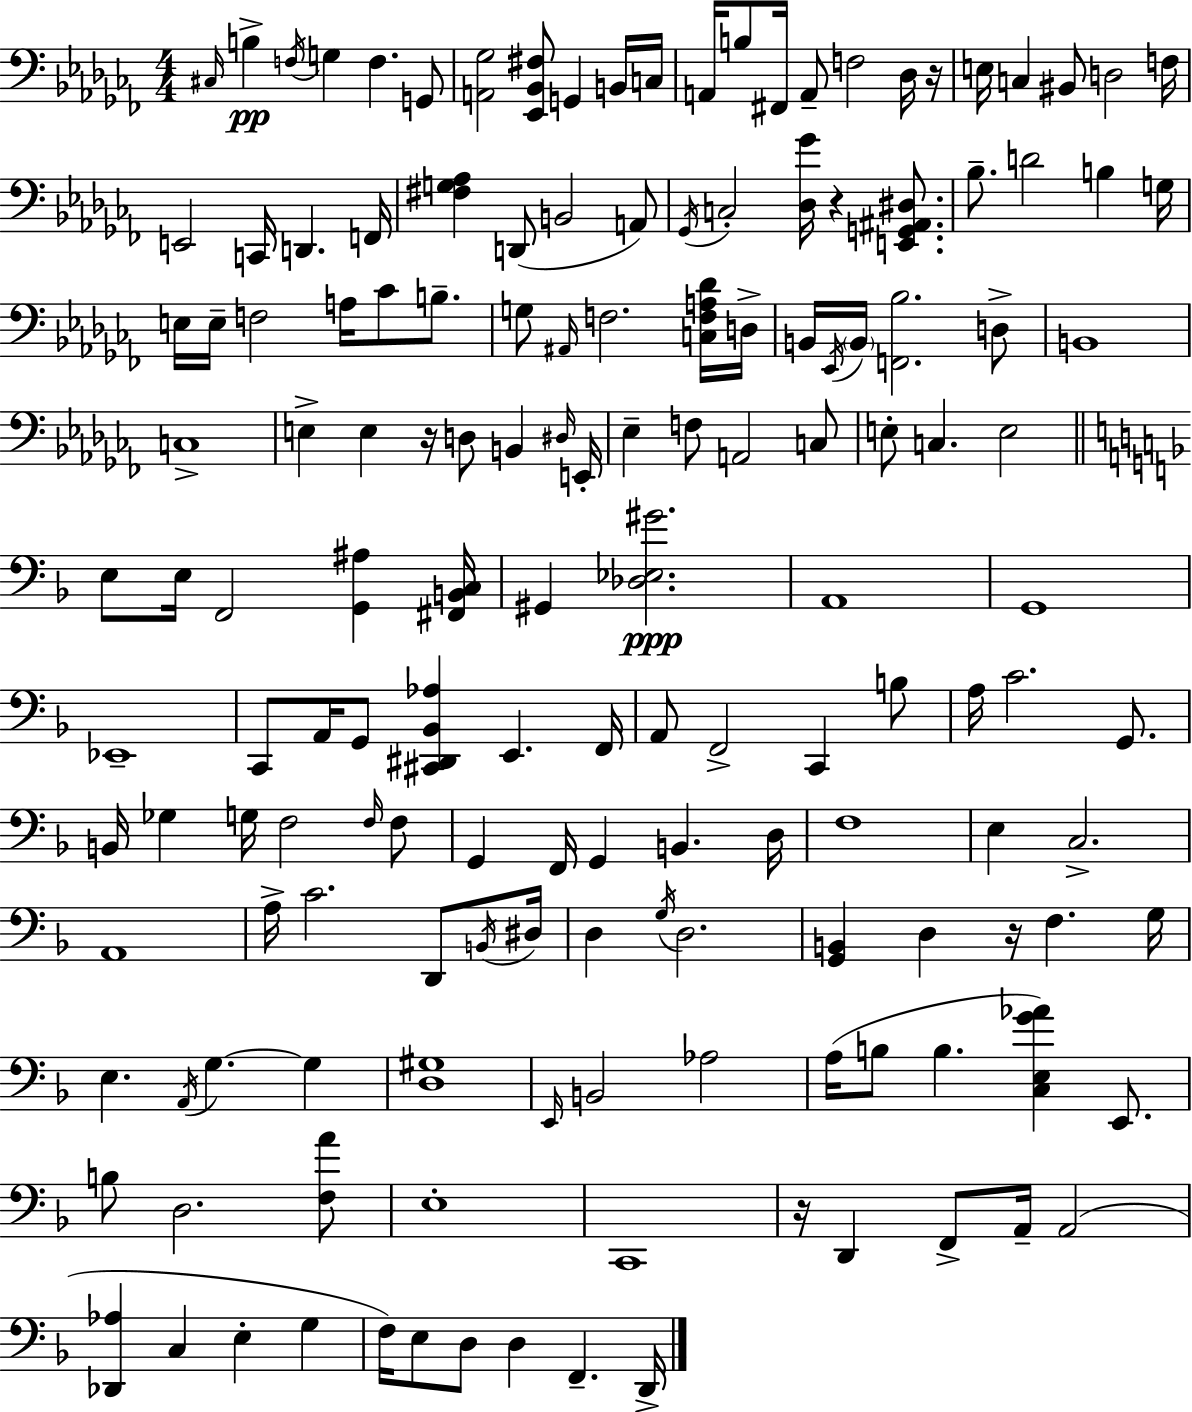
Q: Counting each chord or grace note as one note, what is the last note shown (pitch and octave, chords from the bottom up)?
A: D2